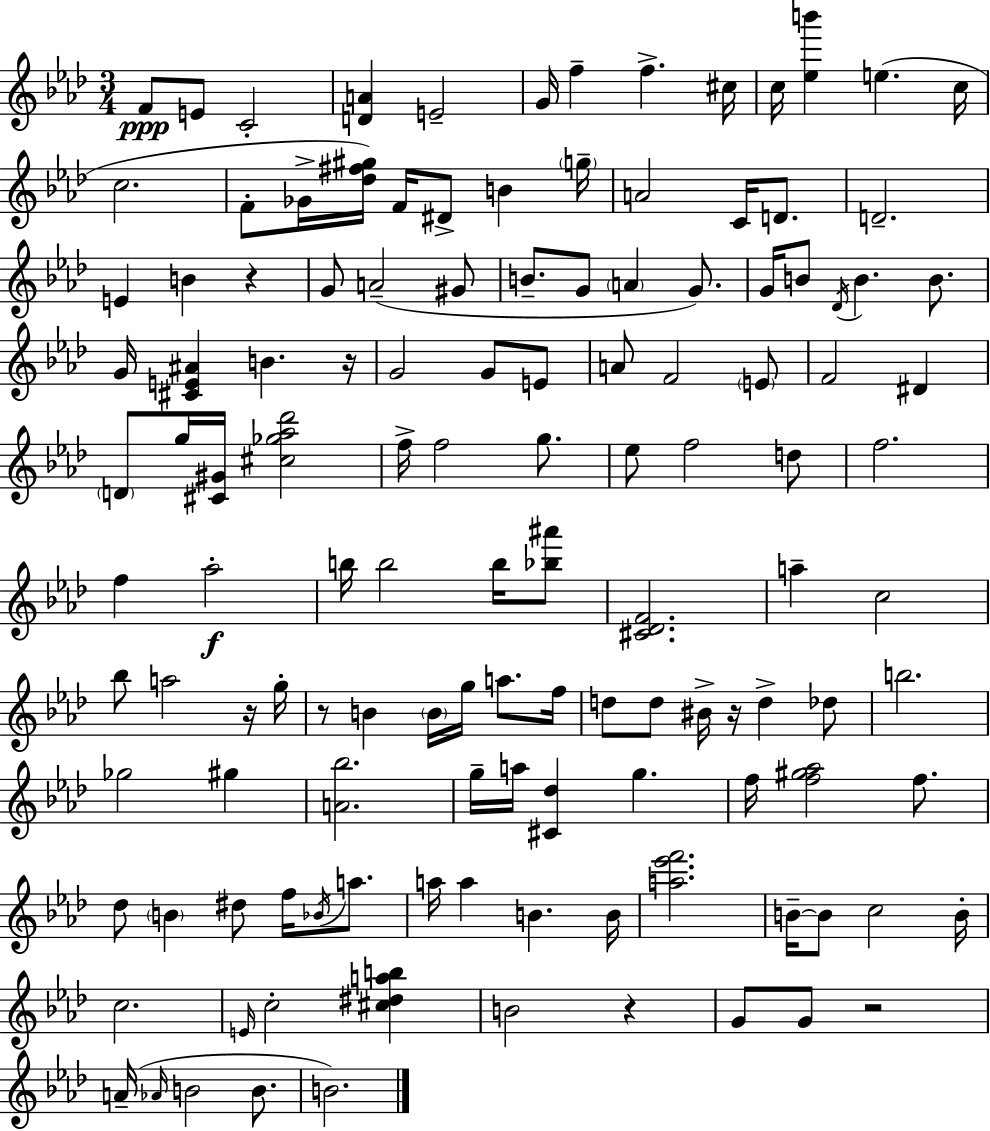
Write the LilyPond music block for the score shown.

{
  \clef treble
  \numericTimeSignature
  \time 3/4
  \key aes \major
  f'8\ppp e'8 c'2-. | <d' a'>4 e'2-- | g'16 f''4-- f''4.-> cis''16 | c''16 <ees'' b'''>4 e''4.( c''16 | \break c''2. | f'8-. ges'16-> <des'' fis'' gis''>16) f'16 dis'8-> b'4 \parenthesize g''16-- | a'2 c'16 d'8. | d'2.-- | \break e'4 b'4 r4 | g'8 a'2--( gis'8 | b'8.-- g'8 \parenthesize a'4 g'8.) | g'16 b'8 \acciaccatura { des'16 } b'4. b'8. | \break g'16 <cis' e' ais'>4 b'4. r16 | g'2 g'8 e'8 | a'8 f'2 \parenthesize e'8 | f'2 dis'4 | \break \parenthesize d'8 g''16 <cis' gis'>16 <cis'' ges'' aes'' des'''>2 | f''16-> f''2 g''8. | ees''8 f''2 d''8 | f''2. | \break f''4 aes''2-.\f | b''16 b''2 b''16 <bes'' ais'''>8 | <cis' des' f'>2. | a''4-- c''2 | \break bes''8 a''2 r16 g''16-. | r8 b'4 \parenthesize b'16 g''16 a''8. f''16 | d''8 d''8 bis'16-> r16 d''4-> des''8 | b''2. | \break ges''2 gis''4 | <a' bes''>2. | g''16-- a''16 <cis' des''>4 g''4. | f''16 <f'' gis'' aes''>2 f''8. | \break des''8 \parenthesize b'4 dis''8 f''16 \acciaccatura { bes'16 } a''8. | a''16 a''4 b'4. b'16 | <a'' ees''' f'''>2. | b'16--~ b'8 c''2 b'16-. | \break c''2. | \grace { e'16 } c''2-. <cis'' dis'' a'' b''>4 | b'2 r4 | g'8 g'8 r2 | \break a'16--( \grace { aes'16 } b'2 b'8. | b'2.) | \bar "|."
}